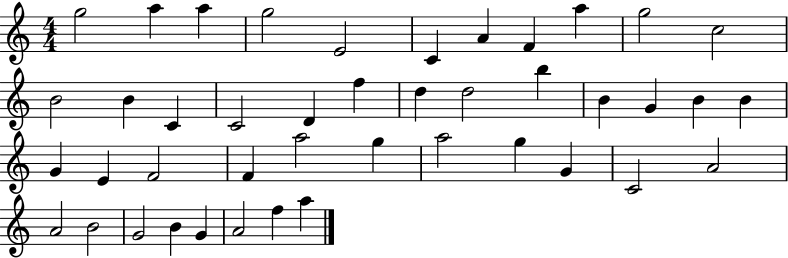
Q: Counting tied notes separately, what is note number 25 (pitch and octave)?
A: G4